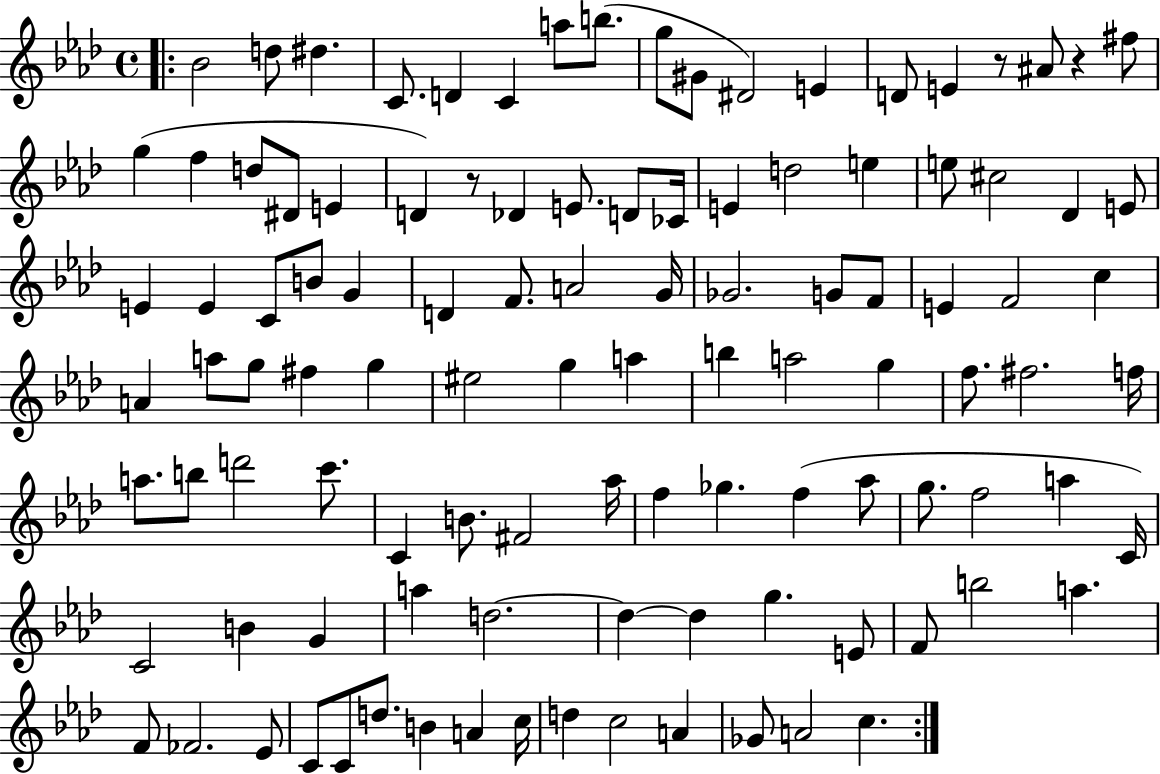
{
  \clef treble
  \time 4/4
  \defaultTimeSignature
  \key aes \major
  \repeat volta 2 { \bar ".|:" bes'2 d''8 dis''4. | c'8. d'4 c'4 a''8 b''8.( | g''8 gis'8 dis'2) e'4 | d'8 e'4 r8 ais'8 r4 fis''8 | \break g''4( f''4 d''8 dis'8 e'4 | d'4) r8 des'4 e'8. d'8 ces'16 | e'4 d''2 e''4 | e''8 cis''2 des'4 e'8 | \break e'4 e'4 c'8 b'8 g'4 | d'4 f'8. a'2 g'16 | ges'2. g'8 f'8 | e'4 f'2 c''4 | \break a'4 a''8 g''8 fis''4 g''4 | eis''2 g''4 a''4 | b''4 a''2 g''4 | f''8. fis''2. f''16 | \break a''8. b''8 d'''2 c'''8. | c'4 b'8. fis'2 aes''16 | f''4 ges''4. f''4( aes''8 | g''8. f''2 a''4 c'16) | \break c'2 b'4 g'4 | a''4 d''2.~ | d''4~ d''4 g''4. e'8 | f'8 b''2 a''4. | \break f'8 fes'2. ees'8 | c'8 c'8 d''8. b'4 a'4 c''16 | d''4 c''2 a'4 | ges'8 a'2 c''4. | \break }
}